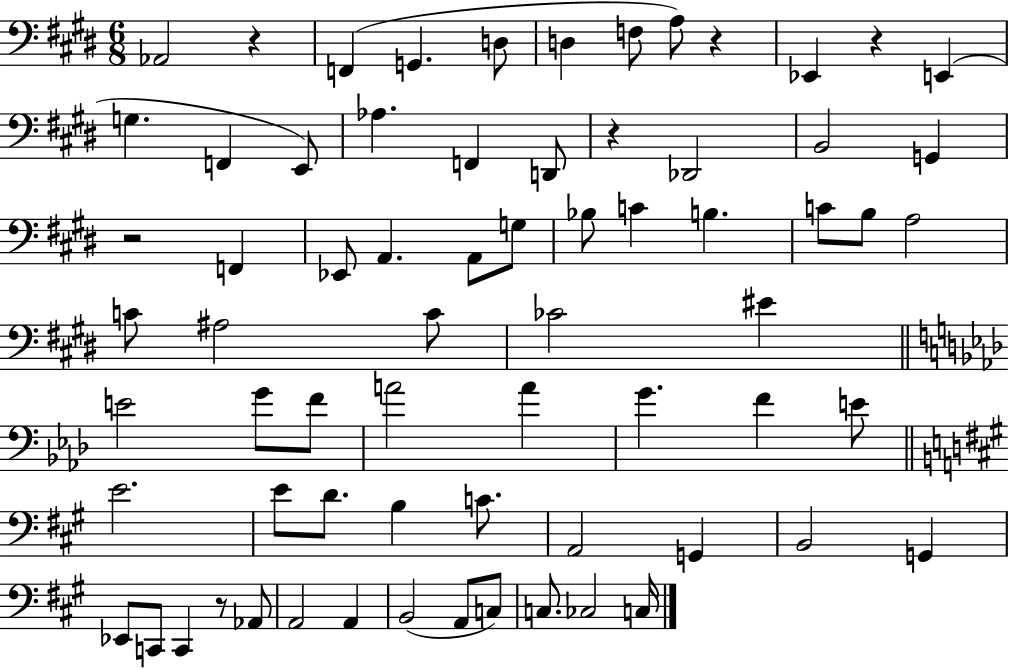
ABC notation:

X:1
T:
M:6/8
L:1/8
K:E clef=bass
_A,,4 z2 | (=F,,2 =G,,3 =D, | =D,2 =F, A,) z2 | _E,,2 z2 (=E,,2 |
=G,3 =F,,2 E,,) | _A,3 =F,,2 =D,, | z2 _D,,4 | B,,4 =G,,2 |
z4 =F,,2 | _E,, A,,3 A,, =G, | _B, =C2 =B,3 | =C B, A,4 |
=C ^A,4 =C | _C4 ^E2 ||
K:Ab clef=bass
=E4 G F | =A4 =A2 | G3 F2 =E ||
K:A clef=bass
E6 | E D3/2 B,2 =C3/2 | A,,4 =G,,2 | B,,4 =G,,2 |
_E,, =C,, =C,,2 z _A,, | A,,4 A,,2 | (B,,4 A,, =C,) | =C,3/2 _C,4 =C,/2 |]